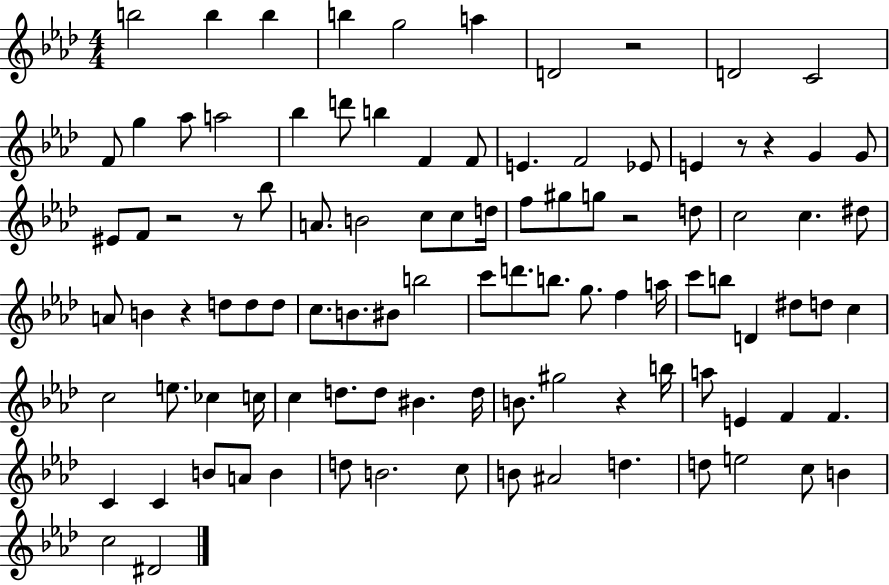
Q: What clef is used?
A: treble